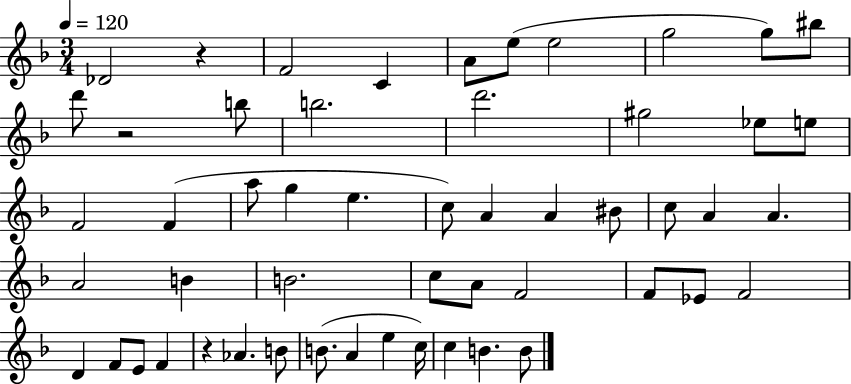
Db4/h R/q F4/h C4/q A4/e E5/e E5/h G5/h G5/e B#5/e D6/e R/h B5/e B5/h. D6/h. G#5/h Eb5/e E5/e F4/h F4/q A5/e G5/q E5/q. C5/e A4/q A4/q B#4/e C5/e A4/q A4/q. A4/h B4/q B4/h. C5/e A4/e F4/h F4/e Eb4/e F4/h D4/q F4/e E4/e F4/q R/q Ab4/q. B4/e B4/e. A4/q E5/q C5/s C5/q B4/q. B4/e